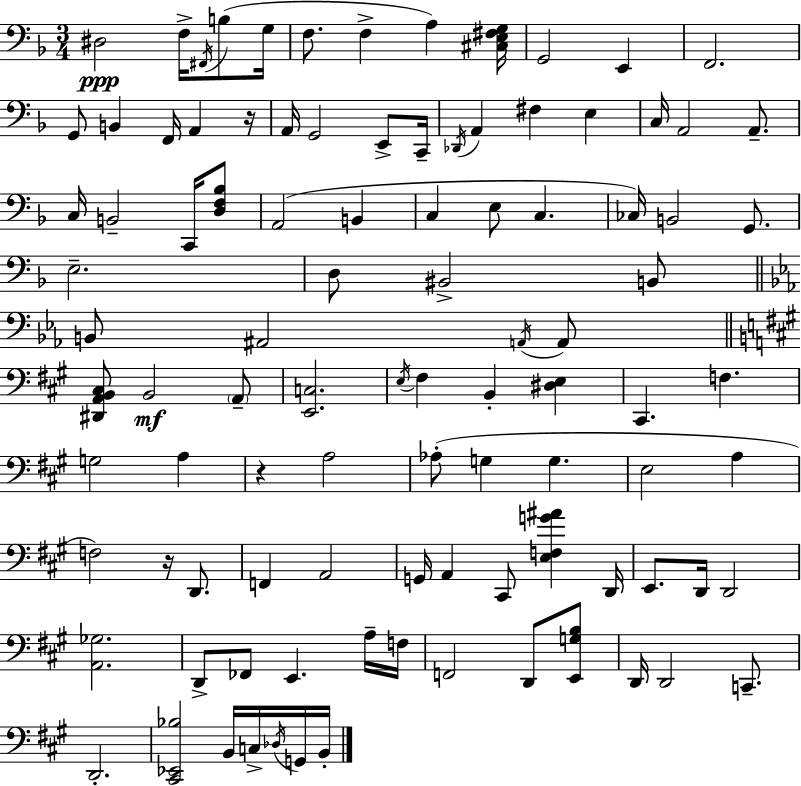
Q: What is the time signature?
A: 3/4